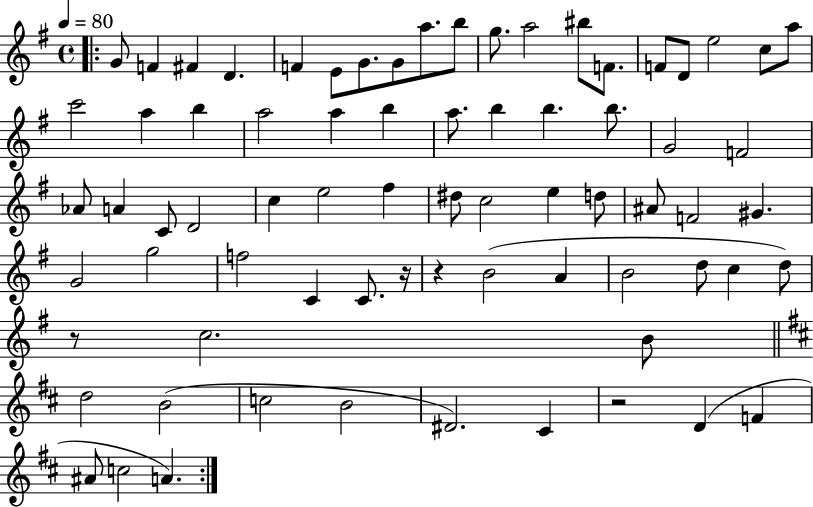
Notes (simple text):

G4/e F4/q F#4/q D4/q. F4/q E4/e G4/e. G4/e A5/e. B5/e G5/e. A5/h B#5/e F4/e. F4/e D4/e E5/h C5/e A5/e C6/h A5/q B5/q A5/h A5/q B5/q A5/e. B5/q B5/q. B5/e. G4/h F4/h Ab4/e A4/q C4/e D4/h C5/q E5/h F#5/q D#5/e C5/h E5/q D5/e A#4/e F4/h G#4/q. G4/h G5/h F5/h C4/q C4/e. R/s R/q B4/h A4/q B4/h D5/e C5/q D5/e R/e C5/h. B4/e D5/h B4/h C5/h B4/h D#4/h. C#4/q R/h D4/q F4/q A#4/e C5/h A4/q.